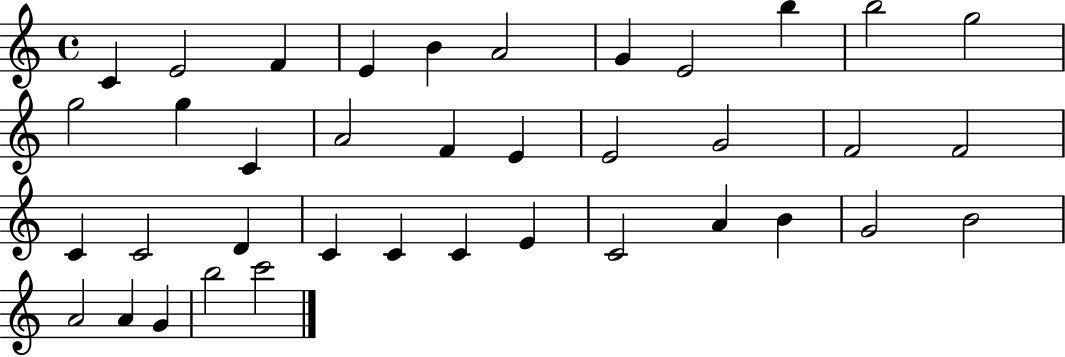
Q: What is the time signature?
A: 4/4